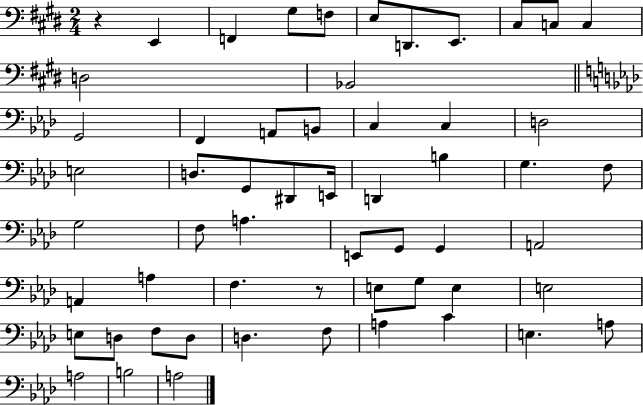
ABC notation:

X:1
T:
M:2/4
L:1/8
K:E clef=bass
z2 E,,2 | =F,,2 G, =F, | E, =D,,3/2 E,,3/2 | C, =C, =C,2 |
=D,4 | _B,,4 ||
K:Ab clef=bass
G,,4 | F,,2 =A,, =B,, | C,2 C,2 | =D,4 |
=E,4 | =D,3/2 G,, ^D,, =E,,/2 | =D,,2 =B,2 | G,3 F, |
G,4 | F, =A,3 | =E,, G,, G,,2 | =A,,4 |
=A,,2 =A,2 | F,3 z | =E, G, =E,2 | =E,4 |
=E, =D, F, =D, | =D,3 F, | =A,2 C2 | =E,3 =A, |
=A,4 | =B,4 | =A,4 |]